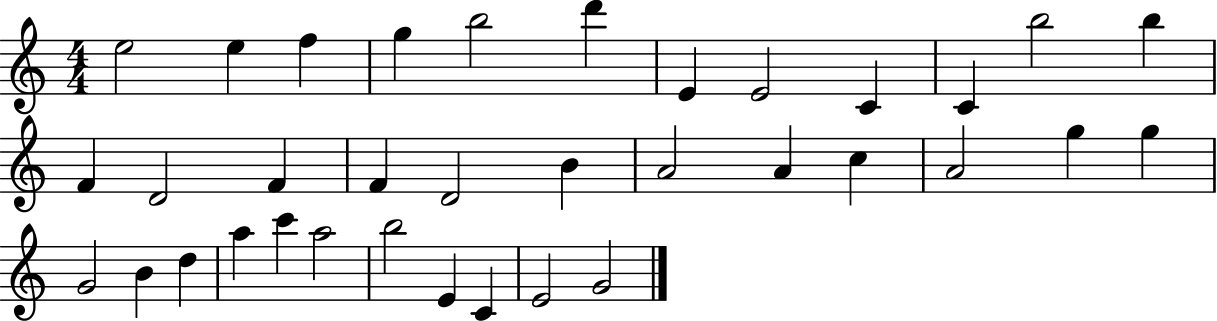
{
  \clef treble
  \numericTimeSignature
  \time 4/4
  \key c \major
  e''2 e''4 f''4 | g''4 b''2 d'''4 | e'4 e'2 c'4 | c'4 b''2 b''4 | \break f'4 d'2 f'4 | f'4 d'2 b'4 | a'2 a'4 c''4 | a'2 g''4 g''4 | \break g'2 b'4 d''4 | a''4 c'''4 a''2 | b''2 e'4 c'4 | e'2 g'2 | \break \bar "|."
}